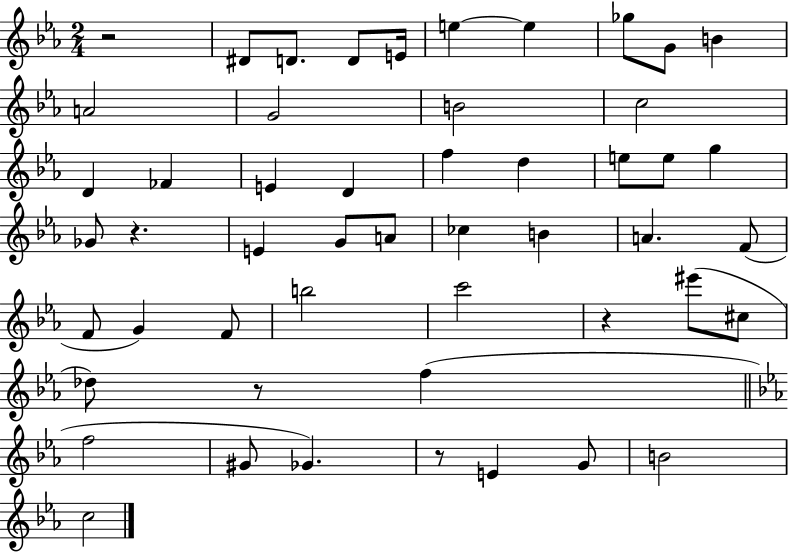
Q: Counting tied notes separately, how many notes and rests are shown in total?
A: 51